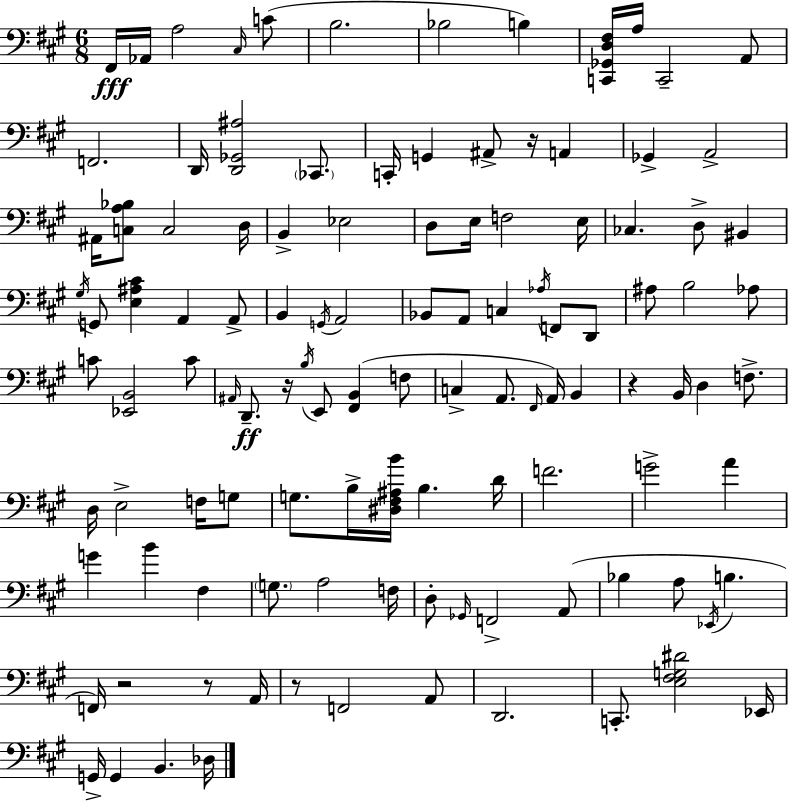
{
  \clef bass
  \numericTimeSignature
  \time 6/8
  \key a \major
  fis,16\fff aes,16 a2 \grace { cis16 }( c'8 | b2. | bes2 b4) | <c, ges, d fis>16 a16 c,2-- a,8 | \break f,2. | d,16 <d, ges, ais>2 \parenthesize ces,8. | c,16-. g,4 ais,8-> r16 a,4 | ges,4-> a,2-> | \break ais,16 <c a bes>8 c2 d16 | b,4-> ees2 | d8 e16 f2 e16 | ces4. d8-> bis,4 | \break \acciaccatura { gis16 } g,8 <e ais cis'>4 a,4 a,8-> | b,4 \acciaccatura { g,16 } a,2 | bes,8 a,8 c4 \acciaccatura { aes16 } f,8 d,8 | ais8 b2 aes8 | \break c'8 <ees, b,>2 c'8 | \grace { ais,16 }\ff d,8.-- r16 \acciaccatura { b16 } e,8 <fis, b,>4( f8 | c4-> a,8. \grace { fis,16 } a,16) b,4 | r4 b,16 d4 f8.-> | \break d16 e2-> f16 g8 | g8. b16-> <dis fis ais b'>16 b4. d'16 | f'2. | g'2-> a'4 | \break g'4 b'4 fis4 | \parenthesize g8. a2 f16 | d8-. \grace { ges,16 } f,2-> a,8( | bes4 a8 \acciaccatura { ees,16 } b4. | \break f,16) r2 r8 a,16 | r8 f,2 a,8 | d,2. | c,8.-. <e fis g dis'>2 ees,16 | \break g,16-> g,4 b,4. des16 | \bar "|."
}